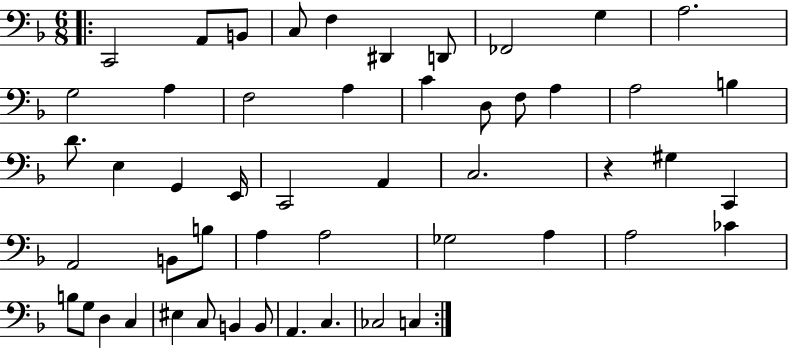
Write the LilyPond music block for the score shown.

{
  \clef bass
  \numericTimeSignature
  \time 6/8
  \key f \major
  \repeat volta 2 { \bar ".|:" c,2 a,8 b,8 | c8 f4 dis,4 d,8 | fes,2 g4 | a2. | \break g2 a4 | f2 a4 | c'4 d8 f8 a4 | a2 b4 | \break d'8. e4 g,4 e,16 | c,2 a,4 | c2. | r4 gis4 c,4 | \break a,2 b,8 b8 | a4 a2 | ges2 a4 | a2 ces'4 | \break b8 g8 d4 c4 | eis4 c8 b,4 b,8 | a,4. c4. | ces2 c4 | \break }
}